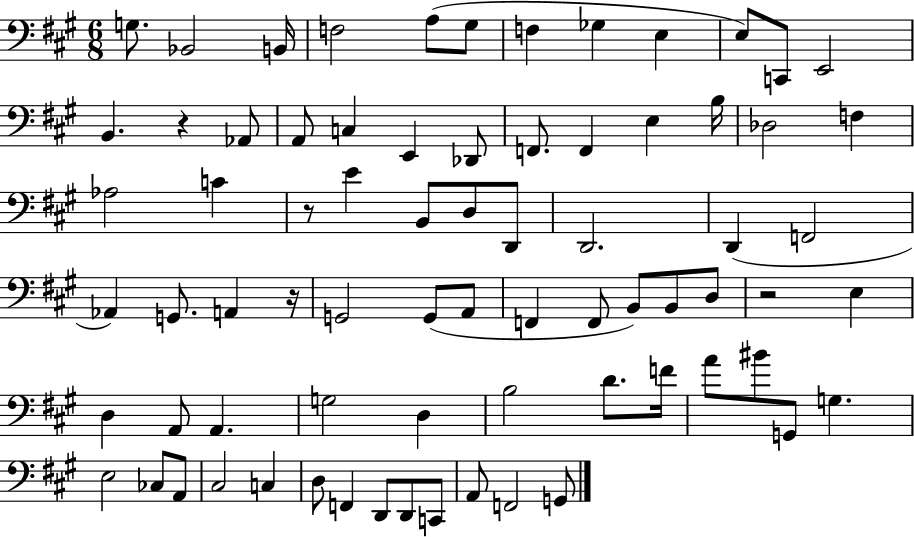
{
  \clef bass
  \numericTimeSignature
  \time 6/8
  \key a \major
  g8. bes,2 b,16 | f2 a8( gis8 | f4 ges4 e4 | e8) c,8 e,2 | \break b,4. r4 aes,8 | a,8 c4 e,4 des,8 | f,8. f,4 e4 b16 | des2 f4 | \break aes2 c'4 | r8 e'4 b,8 d8 d,8 | d,2. | d,4( f,2 | \break aes,4) g,8. a,4 r16 | g,2 g,8( a,8 | f,4 f,8 b,8) b,8 d8 | r2 e4 | \break d4 a,8 a,4. | g2 d4 | b2 d'8. f'16 | a'8 bis'8 g,8 g4. | \break e2 ces8 a,8 | cis2 c4 | d8 f,4 d,8 d,8 c,8 | a,8 f,2 g,8 | \break \bar "|."
}